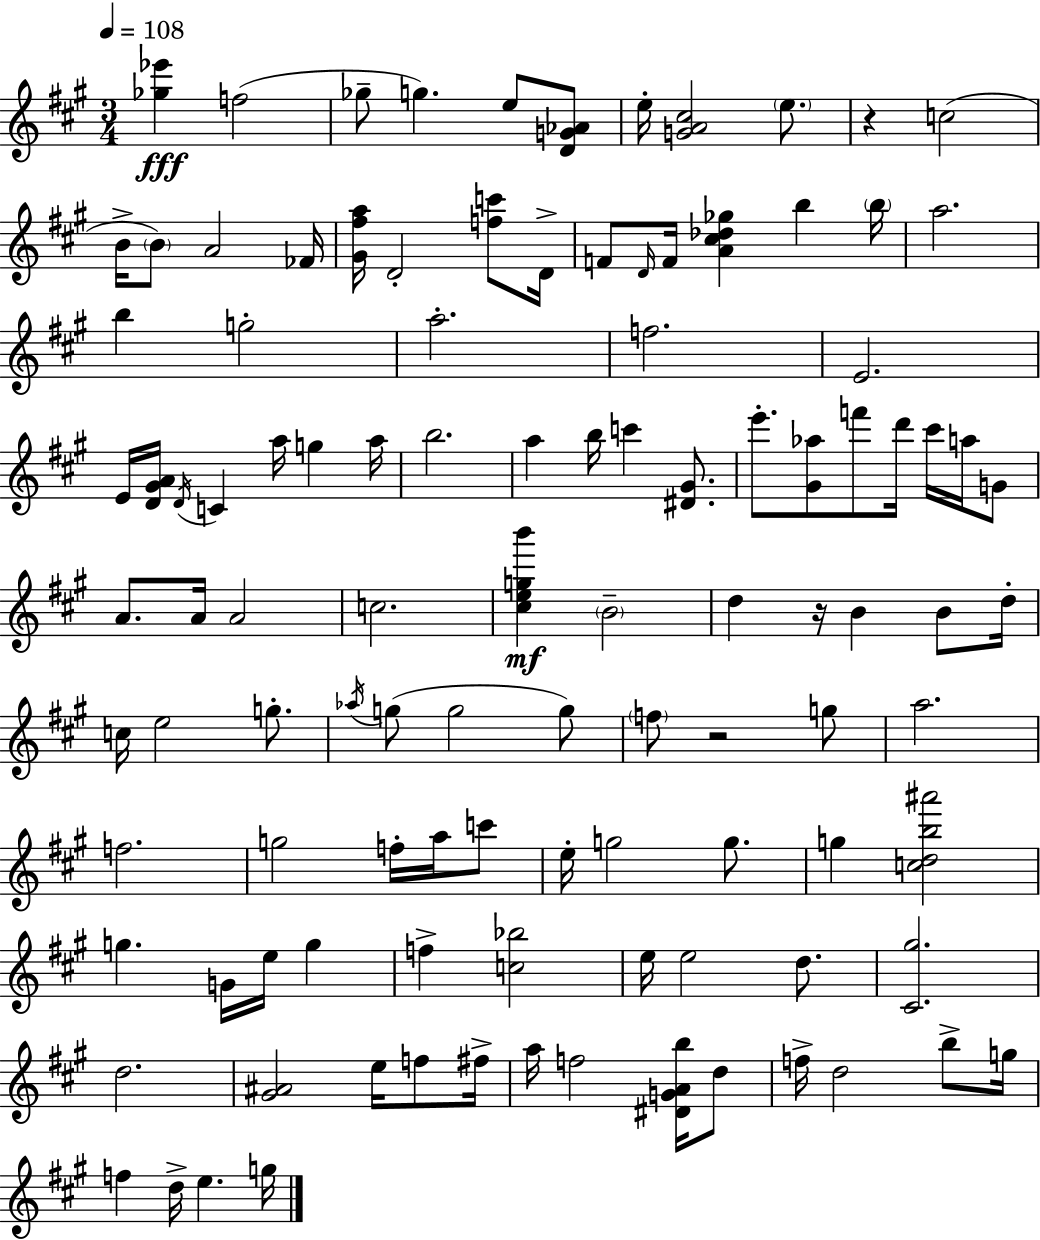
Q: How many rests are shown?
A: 3